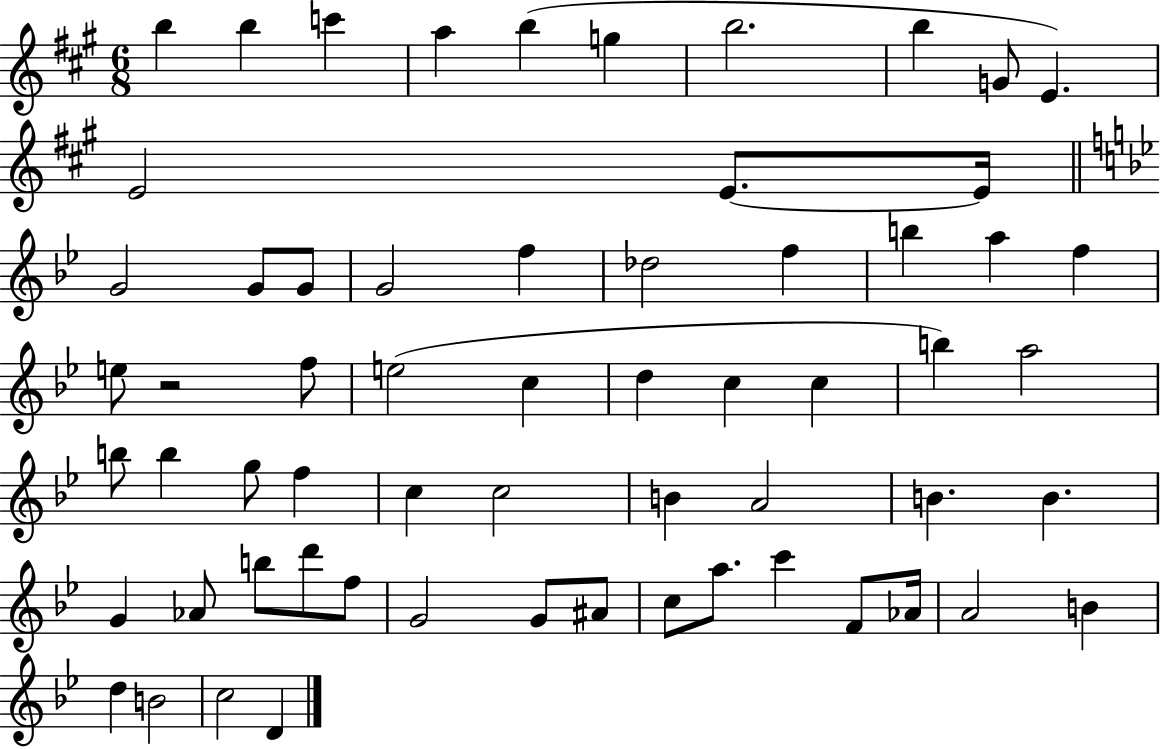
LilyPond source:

{
  \clef treble
  \numericTimeSignature
  \time 6/8
  \key a \major
  b''4 b''4 c'''4 | a''4 b''4( g''4 | b''2. | b''4 g'8 e'4.) | \break e'2 e'8.~ e'16 | \bar "||" \break \key bes \major g'2 g'8 g'8 | g'2 f''4 | des''2 f''4 | b''4 a''4 f''4 | \break e''8 r2 f''8 | e''2( c''4 | d''4 c''4 c''4 | b''4) a''2 | \break b''8 b''4 g''8 f''4 | c''4 c''2 | b'4 a'2 | b'4. b'4. | \break g'4 aes'8 b''8 d'''8 f''8 | g'2 g'8 ais'8 | c''8 a''8. c'''4 f'8 aes'16 | a'2 b'4 | \break d''4 b'2 | c''2 d'4 | \bar "|."
}